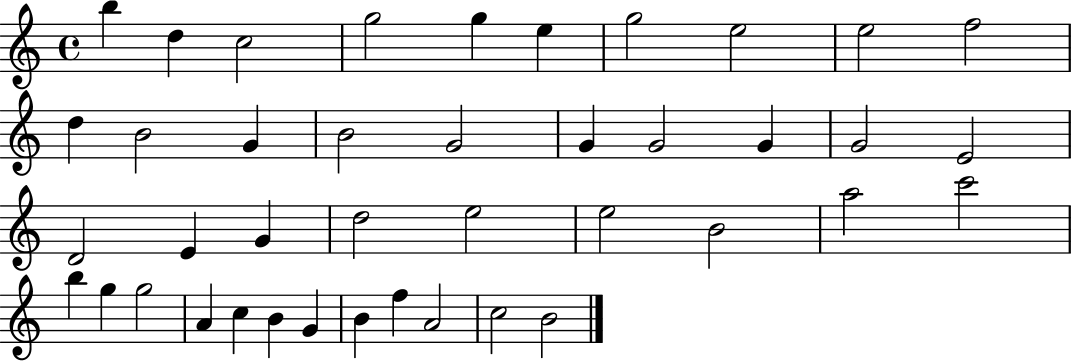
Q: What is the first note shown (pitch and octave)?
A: B5